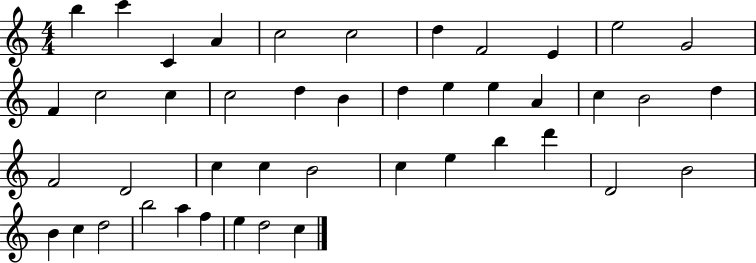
{
  \clef treble
  \numericTimeSignature
  \time 4/4
  \key c \major
  b''4 c'''4 c'4 a'4 | c''2 c''2 | d''4 f'2 e'4 | e''2 g'2 | \break f'4 c''2 c''4 | c''2 d''4 b'4 | d''4 e''4 e''4 a'4 | c''4 b'2 d''4 | \break f'2 d'2 | c''4 c''4 b'2 | c''4 e''4 b''4 d'''4 | d'2 b'2 | \break b'4 c''4 d''2 | b''2 a''4 f''4 | e''4 d''2 c''4 | \bar "|."
}